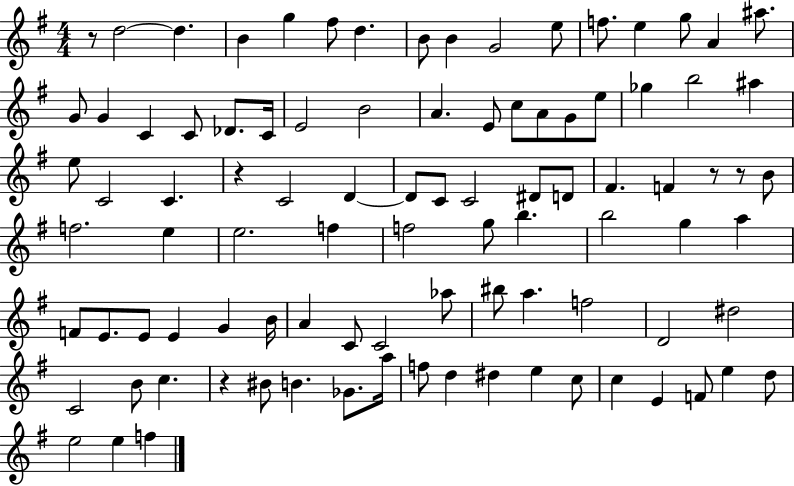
R/e D5/h D5/q. B4/q G5/q F#5/e D5/q. B4/e B4/q G4/h E5/e F5/e. E5/q G5/e A4/q A#5/e. G4/e G4/q C4/q C4/e Db4/e. C4/s E4/h B4/h A4/q. E4/e C5/e A4/e G4/e E5/e Gb5/q B5/h A#5/q E5/e C4/h C4/q. R/q C4/h D4/q D4/e C4/e C4/h D#4/e D4/e F#4/q. F4/q R/e R/e B4/e F5/h. E5/q E5/h. F5/q F5/h G5/e B5/q. B5/h G5/q A5/q F4/e E4/e. E4/e E4/q G4/q B4/s A4/q C4/e C4/h Ab5/e B#5/e A5/q. F5/h D4/h D#5/h C4/h B4/e C5/q. R/q B#4/e B4/q. Gb4/e. A5/s F5/e D5/q D#5/q E5/q C5/e C5/q E4/q F4/e E5/q D5/e E5/h E5/q F5/q